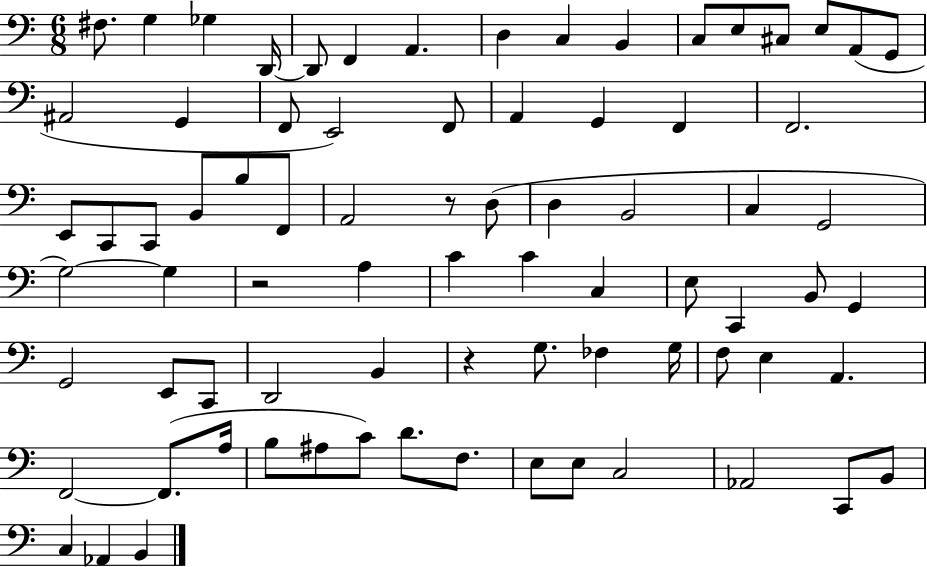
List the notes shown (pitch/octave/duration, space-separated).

F#3/e. G3/q Gb3/q D2/s D2/e F2/q A2/q. D3/q C3/q B2/q C3/e E3/e C#3/e E3/e A2/e G2/e A#2/h G2/q F2/e E2/h F2/e A2/q G2/q F2/q F2/h. E2/e C2/e C2/e B2/e B3/e F2/e A2/h R/e D3/e D3/q B2/h C3/q G2/h G3/h G3/q R/h A3/q C4/q C4/q C3/q E3/e C2/q B2/e G2/q G2/h E2/e C2/e D2/h B2/q R/q G3/e. Fb3/q G3/s F3/e E3/q A2/q. F2/h F2/e. A3/s B3/e A#3/e C4/e D4/e. F3/e. E3/e E3/e C3/h Ab2/h C2/e B2/e C3/q Ab2/q B2/q